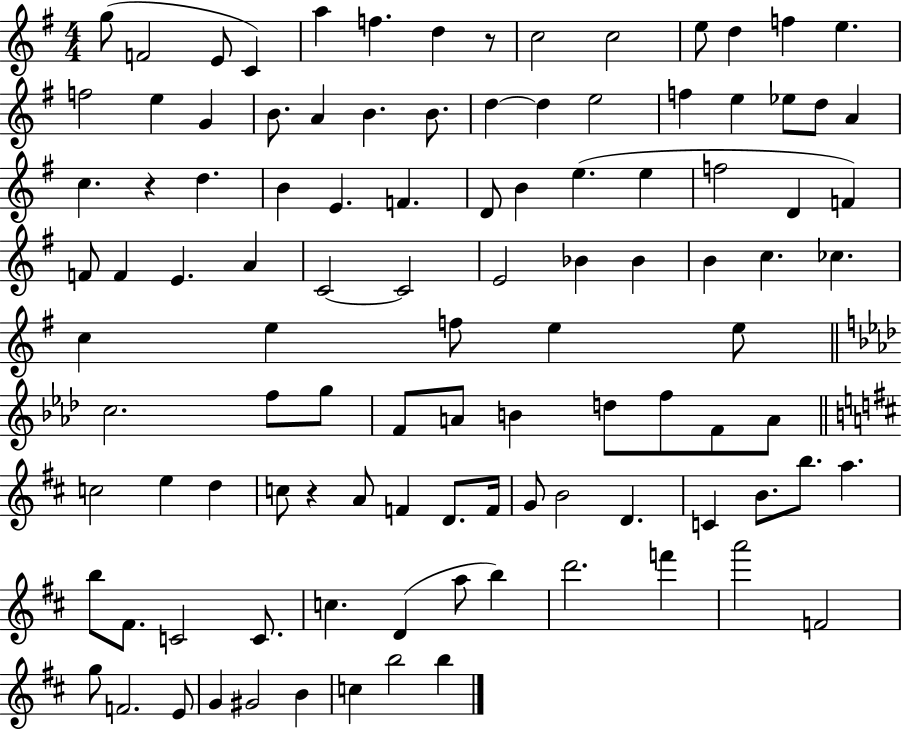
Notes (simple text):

G5/e F4/h E4/e C4/q A5/q F5/q. D5/q R/e C5/h C5/h E5/e D5/q F5/q E5/q. F5/h E5/q G4/q B4/e. A4/q B4/q. B4/e. D5/q D5/q E5/h F5/q E5/q Eb5/e D5/e A4/q C5/q. R/q D5/q. B4/q E4/q. F4/q. D4/e B4/q E5/q. E5/q F5/h D4/q F4/q F4/e F4/q E4/q. A4/q C4/h C4/h E4/h Bb4/q Bb4/q B4/q C5/q. Cb5/q. C5/q E5/q F5/e E5/q E5/e C5/h. F5/e G5/e F4/e A4/e B4/q D5/e F5/e F4/e A4/e C5/h E5/q D5/q C5/e R/q A4/e F4/q D4/e. F4/s G4/e B4/h D4/q. C4/q B4/e. B5/e. A5/q. B5/e F#4/e. C4/h C4/e. C5/q. D4/q A5/e B5/q D6/h. F6/q A6/h F4/h G5/e F4/h. E4/e G4/q G#4/h B4/q C5/q B5/h B5/q